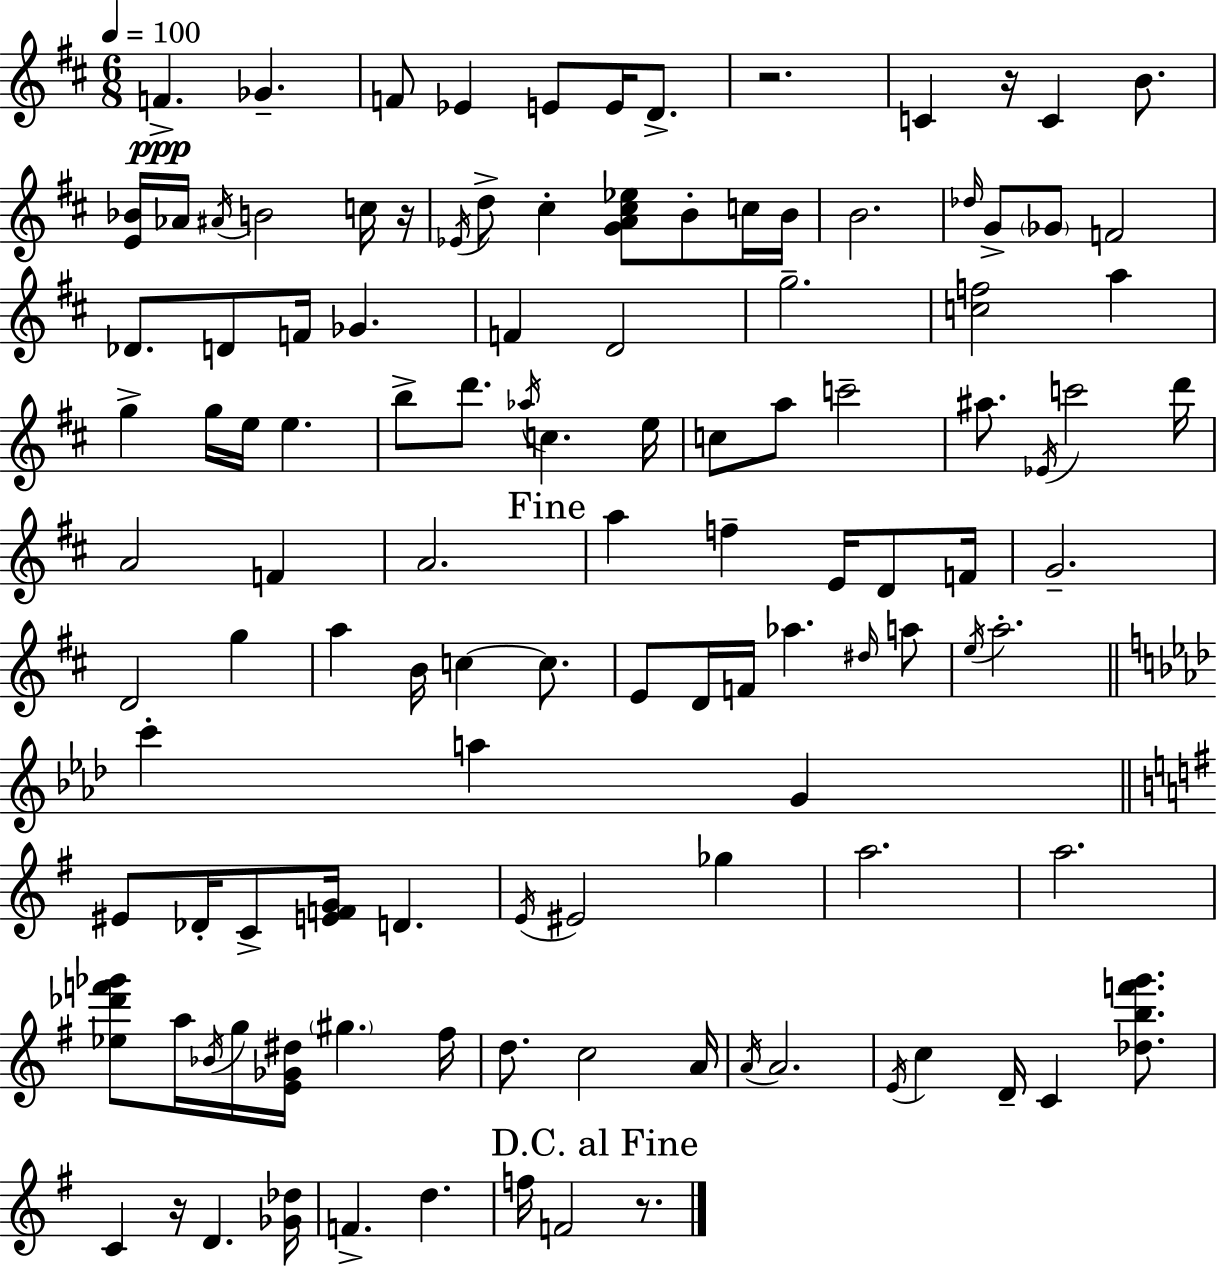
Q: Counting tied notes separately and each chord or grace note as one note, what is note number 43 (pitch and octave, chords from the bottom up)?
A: Ab5